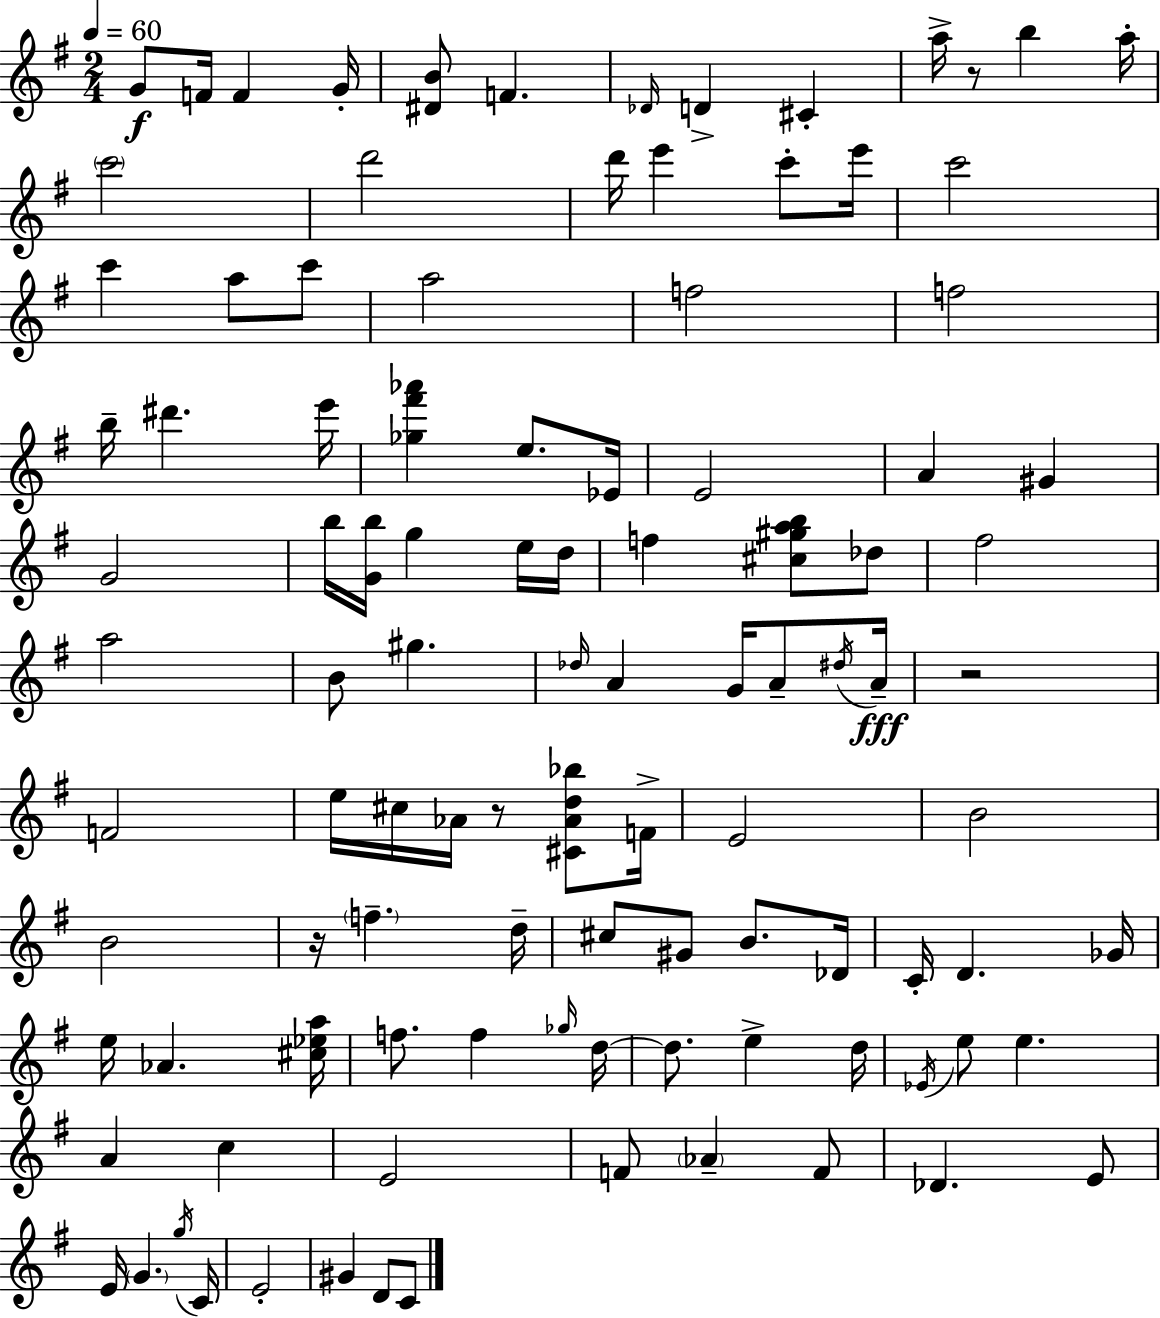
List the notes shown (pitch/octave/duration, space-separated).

G4/e F4/s F4/q G4/s [D#4,B4]/e F4/q. {Db4/s} D4/q C#4/q A5/s R/e B5/q A5/s C6/h D6/h D6/s E6/q C6/e E6/s C6/h C6/q A5/e C6/e A5/h F5/h F5/h B5/s D#6/q. E6/s [Gb5,F#6,Ab6]/q E5/e. Eb4/s E4/h A4/q G#4/q G4/h B5/s [G4,B5]/s G5/q E5/s D5/s F5/q [C#5,G#5,A5,B5]/e Db5/e F#5/h A5/h B4/e G#5/q. {Db5/s} A4/q G4/s A4/e {D#5/s} A4/s R/h F4/h E5/s C#5/s Ab4/s R/e [C#4,Ab4,D5,Bb5]/e F4/s E4/h B4/h B4/h R/s F5/q. D5/s C#5/e G#4/e B4/e. Db4/s C4/s D4/q. Gb4/s E5/s Ab4/q. [C#5,Eb5,A5]/s F5/e. F5/q {Gb5/s} D5/s D5/e. E5/q D5/s {Eb4/s} E5/e E5/q. A4/q C5/q E4/h F4/e Ab4/q F4/e Db4/q. E4/e E4/s G4/q. {G5/s} C4/s E4/h G#4/q D4/e C4/e